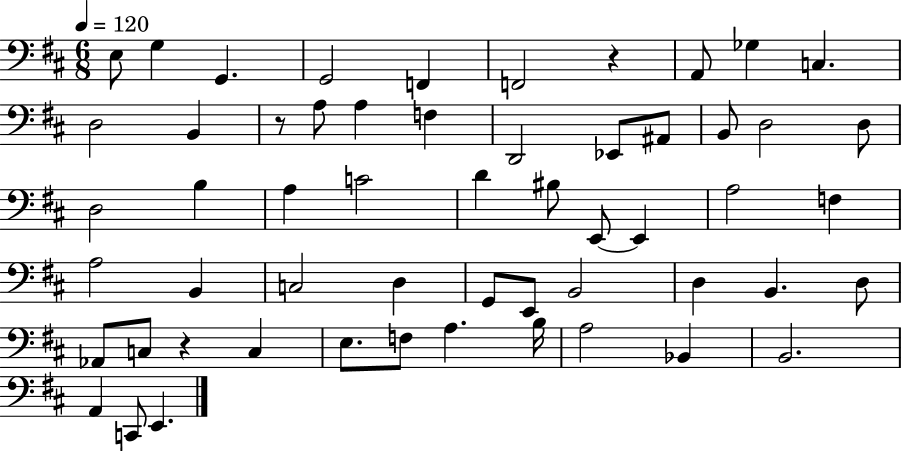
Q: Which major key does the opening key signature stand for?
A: D major